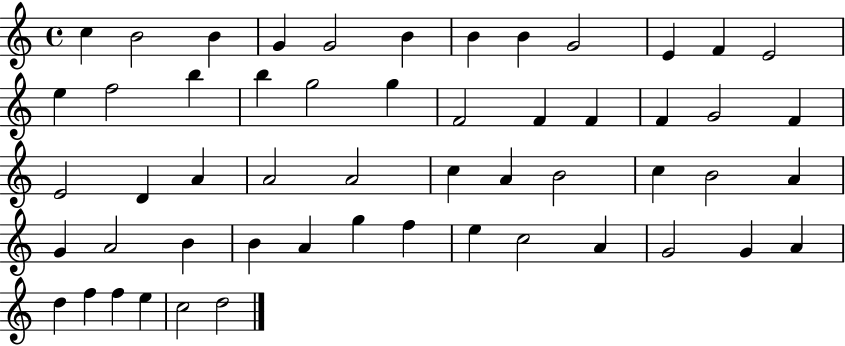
C5/q B4/h B4/q G4/q G4/h B4/q B4/q B4/q G4/h E4/q F4/q E4/h E5/q F5/h B5/q B5/q G5/h G5/q F4/h F4/q F4/q F4/q G4/h F4/q E4/h D4/q A4/q A4/h A4/h C5/q A4/q B4/h C5/q B4/h A4/q G4/q A4/h B4/q B4/q A4/q G5/q F5/q E5/q C5/h A4/q G4/h G4/q A4/q D5/q F5/q F5/q E5/q C5/h D5/h